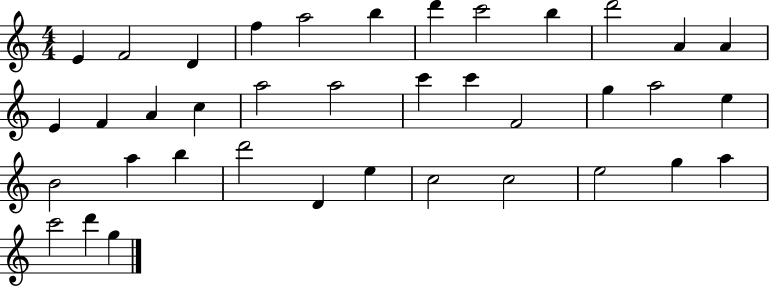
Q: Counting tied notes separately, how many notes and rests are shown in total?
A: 38